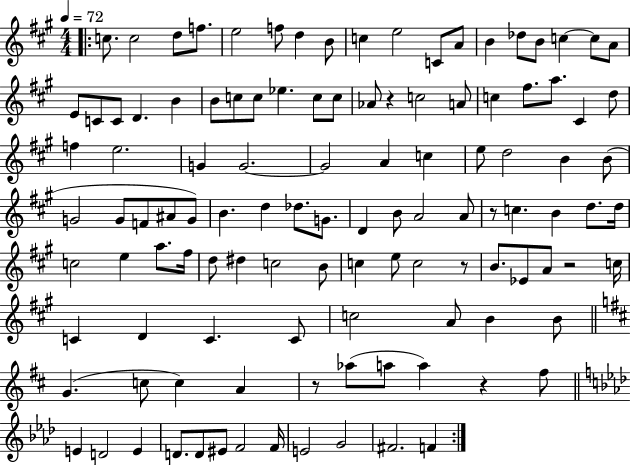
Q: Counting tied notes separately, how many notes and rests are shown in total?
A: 114